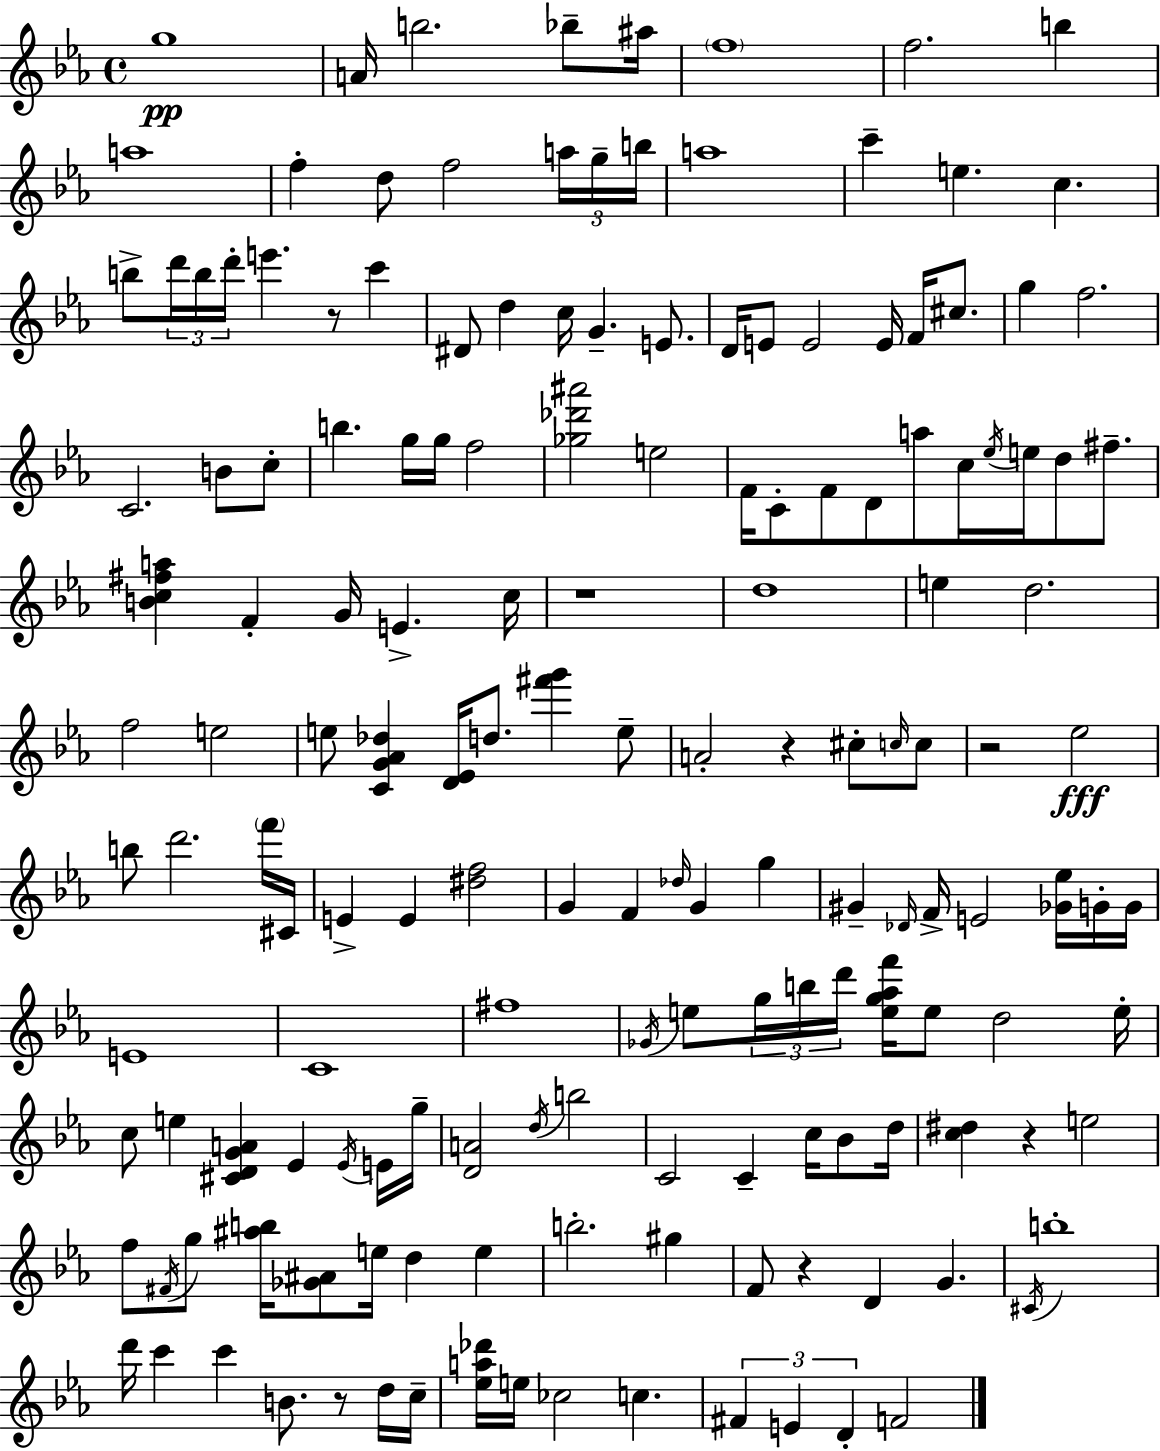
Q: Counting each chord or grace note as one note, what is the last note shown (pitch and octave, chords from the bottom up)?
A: F4